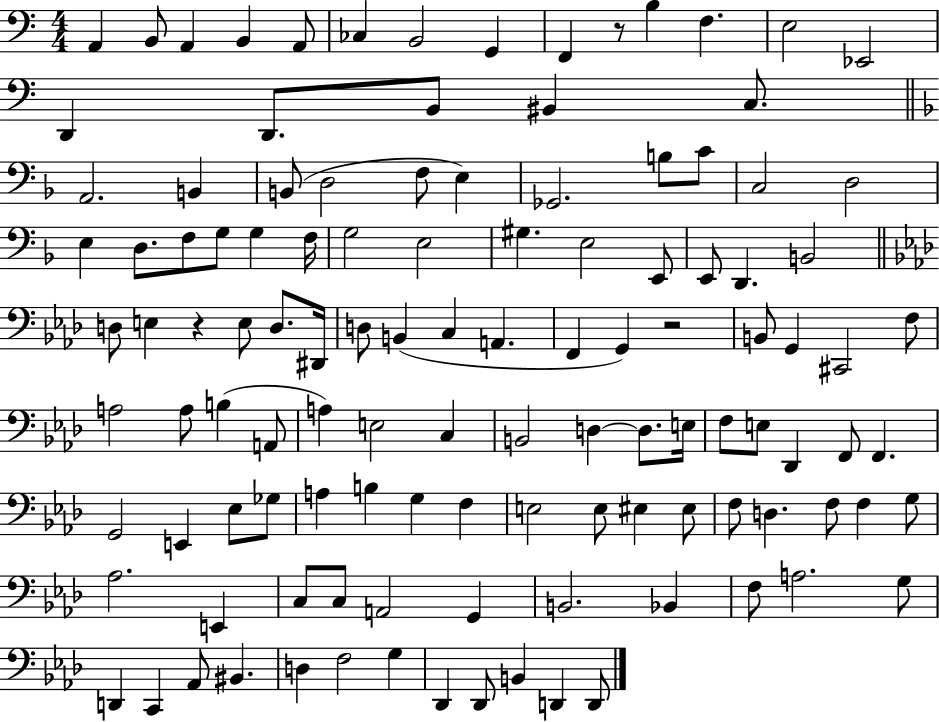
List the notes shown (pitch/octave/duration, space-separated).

A2/q B2/e A2/q B2/q A2/e Cb3/q B2/h G2/q F2/q R/e B3/q F3/q. E3/h Eb2/h D2/q D2/e. B2/e B#2/q C3/e. A2/h. B2/q B2/e D3/h F3/e E3/q Gb2/h. B3/e C4/e C3/h D3/h E3/q D3/e. F3/e G3/e G3/q F3/s G3/h E3/h G#3/q. E3/h E2/e E2/e D2/q. B2/h D3/e E3/q R/q E3/e D3/e. D#2/s D3/e B2/q C3/q A2/q. F2/q G2/q R/h B2/e G2/q C#2/h F3/e A3/h A3/e B3/q A2/e A3/q E3/h C3/q B2/h D3/q D3/e. E3/s F3/e E3/e Db2/q F2/e F2/q. G2/h E2/q Eb3/e Gb3/e A3/q B3/q G3/q F3/q E3/h E3/e E#3/q E#3/e F3/e D3/q. F3/e F3/q G3/e Ab3/h. E2/q C3/e C3/e A2/h G2/q B2/h. Bb2/q F3/e A3/h. G3/e D2/q C2/q Ab2/e B#2/q. D3/q F3/h G3/q Db2/q Db2/e B2/q D2/q D2/e